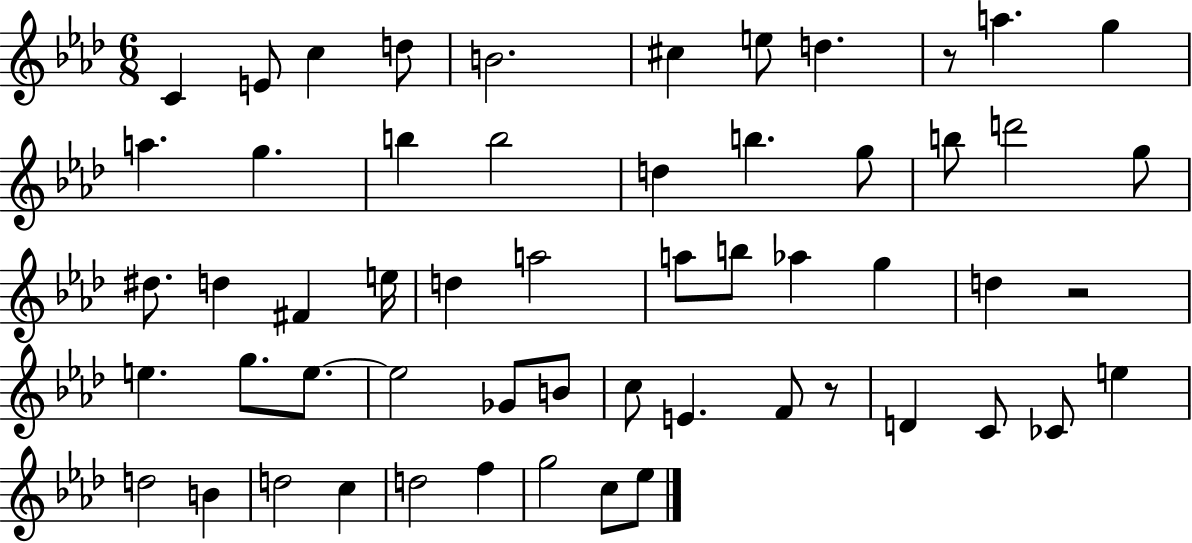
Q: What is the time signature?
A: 6/8